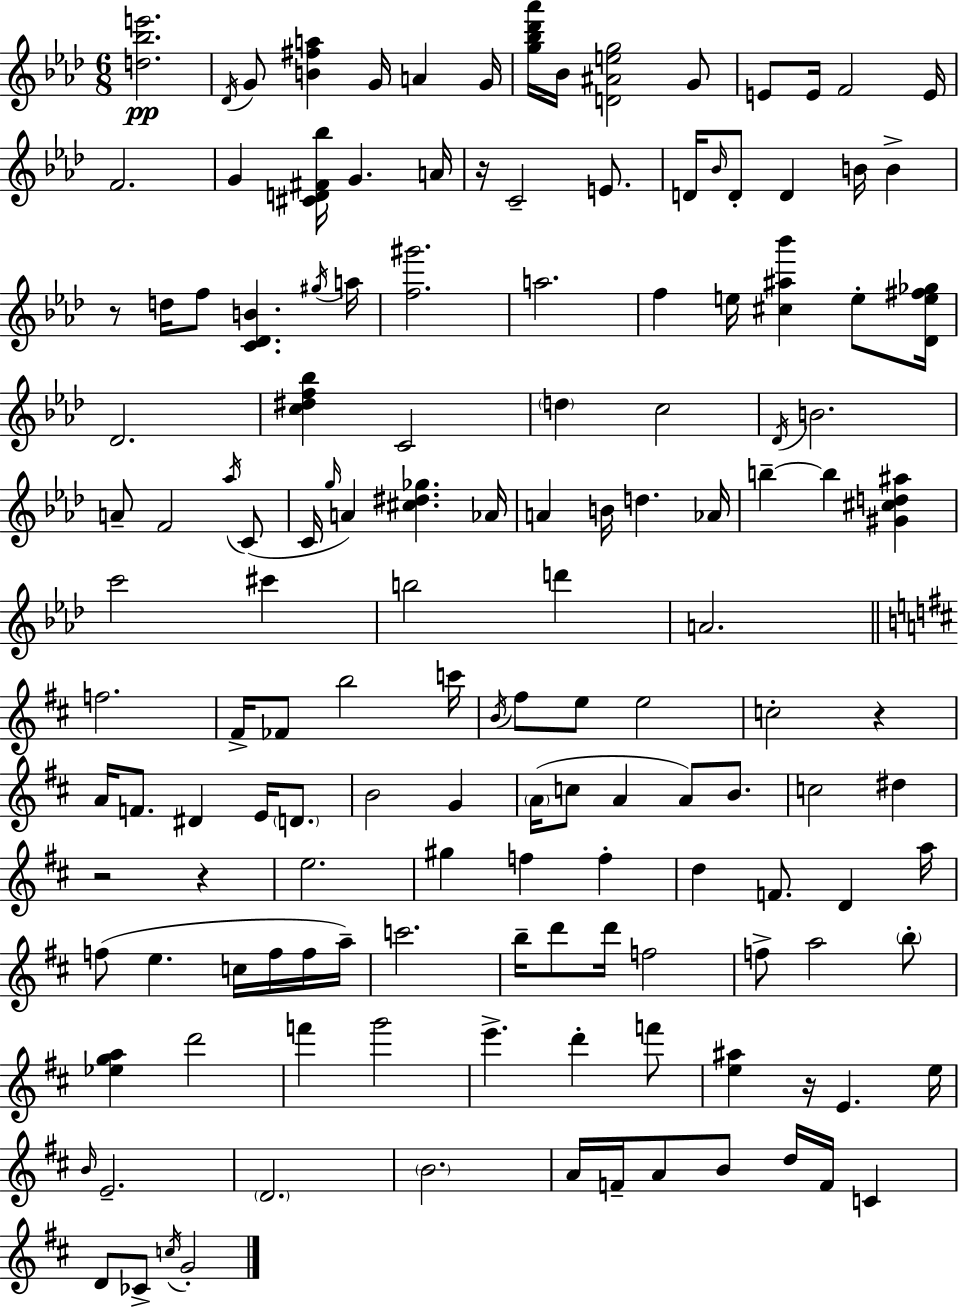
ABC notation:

X:1
T:
M:6/8
L:1/8
K:Fm
!pp![=db=e']6 | {/D/2} G [=B^f=a]2 G/2 =A2 G/2 | [gbd'a']/2 B/2 [=D^A=eg]4 G | =E =E/2 F4 =E/2 |
F6 | G2 [^C=D^Fb]/2 G3 =A/2 | z/2 !tenuto!C4 =E3/2 | =D/2 {B/2} .=D =D2 =B/2 !accent!=B2 |
z =d/2 f [C_D=B]3 {/^g/2} =a/2 | [f^g']6 | =a6 | f2 =e/2 [^c^ab']2 .=e [D=e^f_g]/2 |
D6 | [c^dfb]2 C4 | =d2 c4 | {/D/2} =B6 |
!tenuto!=A F4 {/_a/2} (C | C/2 {g/2} =A2) [^c^d_g]3 _A/2 | =A2 =B/2 =d3 _A/2 | !tenuto!=b2- =b2 [^G^c=d^a]2 |
c'4 ^c'2 | =b4 =d'2 | =A6 ||
K:D
=f6 | !accent!F/2 _F b4 =c'/2 | {/B/2} f e e4 | .=c4 z2 |
A/2 =F3/2 ^D2 E/2 =D3/2 | B4 G2 | (A/2 =c A2 A) B3/2 | =c4 ^d2 |
z4 z2 | e6 | ^g2 =f2 .=f2 | d2 =F3/2 D2 a/2 |
(=f e3 =c/2 =f/2 =f/2 !tenuto!a/2) | =c'6 | !tenuto!b/2 d' d'/2 =f4 | !accent!=f a4 .b |
[_ega]2 d'4 | =f'2 g'4 | !accent!e'3 .d'2 =f' | [e^a]2 z/2 E3 e/2 |
{B/2} !tenuto!E6 | D6 | B6 | A/2 !tenuto!=F/2 A B d/2 =F/2 =C2 |
D !accent!_C {/=c/2} .G4 |]